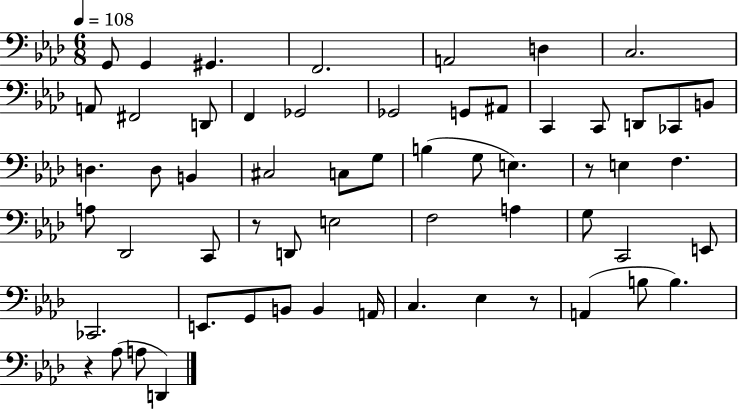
{
  \clef bass
  \numericTimeSignature
  \time 6/8
  \key aes \major
  \tempo 4 = 108
  g,8 g,4 gis,4. | f,2. | a,2 d4 | c2. | \break a,8 fis,2 d,8 | f,4 ges,2 | ges,2 g,8 ais,8 | c,4 c,8 d,8 ces,8 b,8 | \break d4. d8 b,4 | cis2 c8 g8 | b4( g8 e4.) | r8 e4 f4. | \break a8 des,2 c,8 | r8 d,8 e2 | f2 a4 | g8 c,2 e,8 | \break ces,2. | e,8. g,8 b,8 b,4 a,16 | c4. ees4 r8 | a,4( b8 b4.) | \break r4 aes8( a8 d,4) | \bar "|."
}